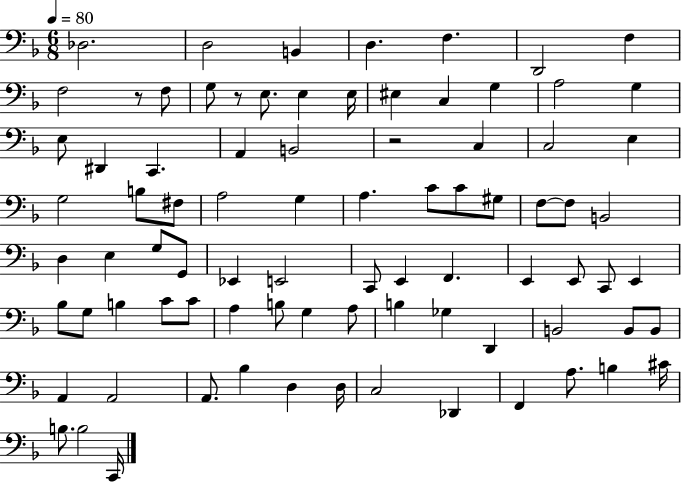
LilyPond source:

{
  \clef bass
  \numericTimeSignature
  \time 6/8
  \key f \major
  \tempo 4 = 80
  des2. | d2 b,4 | d4. f4. | d,2 f4 | \break f2 r8 f8 | g8 r8 e8. e4 e16 | eis4 c4 g4 | a2 g4 | \break e8 dis,4 c,4. | a,4 b,2 | r2 c4 | c2 e4 | \break g2 b8 fis8 | a2 g4 | a4. c'8 c'8 gis8 | f8~ f8 b,2 | \break d4 e4 g8 g,8 | ees,4 e,2 | c,8 e,4 f,4. | e,4 e,8 c,8 e,4 | \break bes8 g8 b4 c'8 c'8 | a4 b8 g4 a8 | b4 ges4 d,4 | b,2 b,8 b,8 | \break a,4 a,2 | a,8. bes4 d4 d16 | c2 des,4 | f,4 a8. b4 cis'16 | \break b8. b2 c,16 | \bar "|."
}